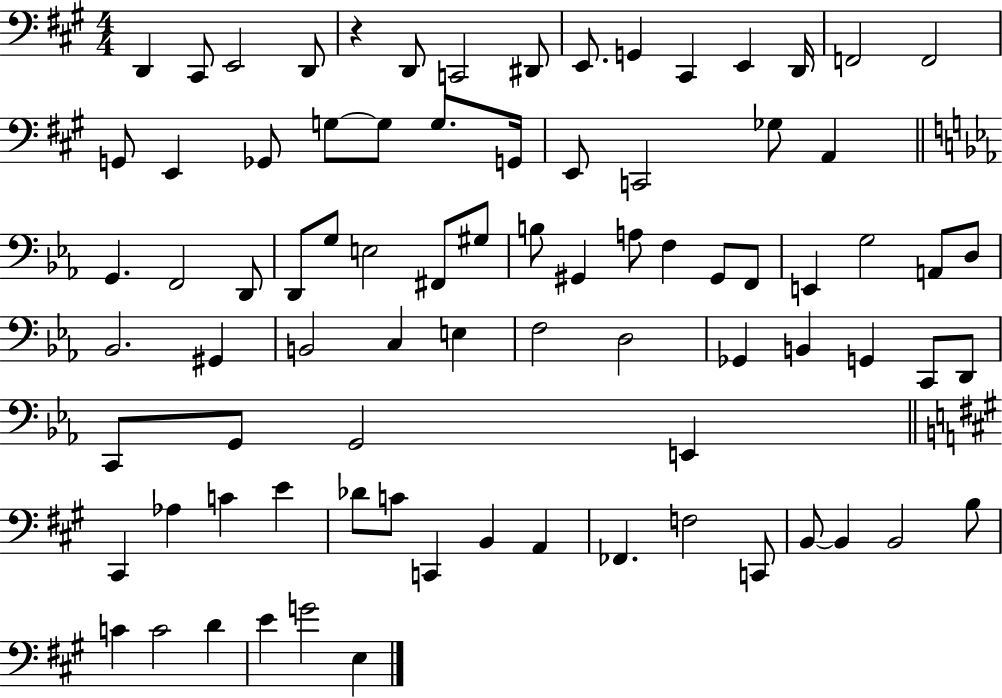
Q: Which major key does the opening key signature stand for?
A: A major